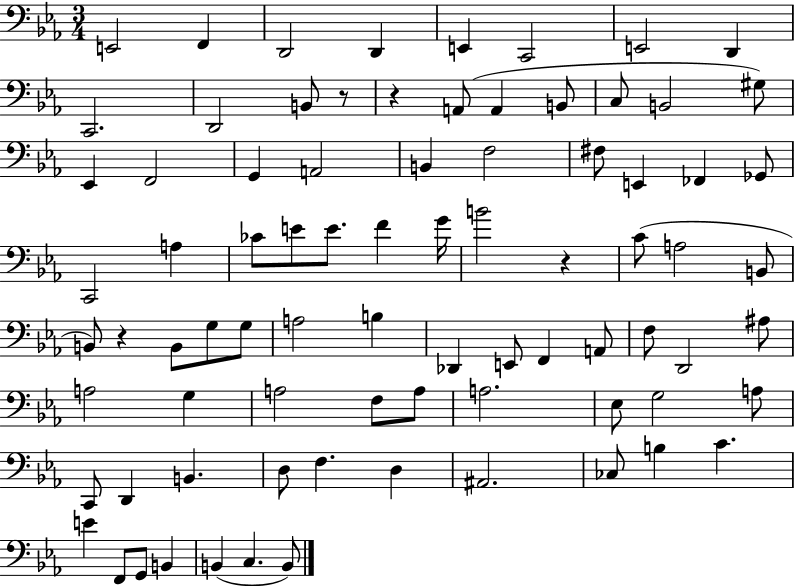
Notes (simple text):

E2/h F2/q D2/h D2/q E2/q C2/h E2/h D2/q C2/h. D2/h B2/e R/e R/q A2/e A2/q B2/e C3/e B2/h G#3/e Eb2/q F2/h G2/q A2/h B2/q F3/h F#3/e E2/q Fb2/q Gb2/e C2/h A3/q Cb4/e E4/e E4/e. F4/q G4/s B4/h R/q C4/e A3/h B2/e B2/e R/q B2/e G3/e G3/e A3/h B3/q Db2/q E2/e F2/q A2/e F3/e D2/h A#3/e A3/h G3/q A3/h F3/e A3/e A3/h. Eb3/e G3/h A3/e C2/e D2/q B2/q. D3/e F3/q. D3/q A#2/h. Cb3/e B3/q C4/q. E4/q F2/e G2/e B2/q B2/q C3/q. B2/e